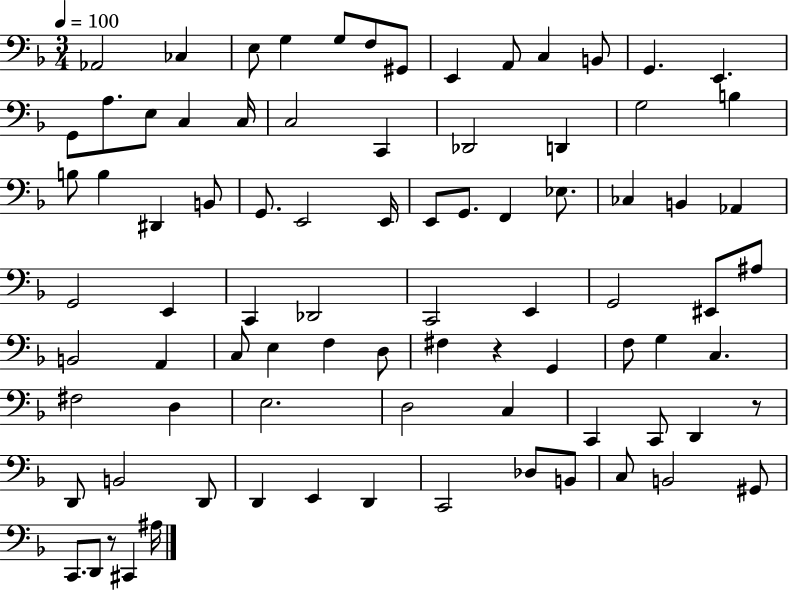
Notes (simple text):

Ab2/h Cb3/q E3/e G3/q G3/e F3/e G#2/e E2/q A2/e C3/q B2/e G2/q. E2/q. G2/e A3/e. E3/e C3/q C3/s C3/h C2/q Db2/h D2/q G3/h B3/q B3/e B3/q D#2/q B2/e G2/e. E2/h E2/s E2/e G2/e. F2/q Eb3/e. Cb3/q B2/q Ab2/q G2/h E2/q C2/q Db2/h C2/h E2/q G2/h E#2/e A#3/e B2/h A2/q C3/e E3/q F3/q D3/e F#3/q R/q G2/q F3/e G3/q C3/q. F#3/h D3/q E3/h. D3/h C3/q C2/q C2/e D2/q R/e D2/e B2/h D2/e D2/q E2/q D2/q C2/h Db3/e B2/e C3/e B2/h G#2/e C2/e. D2/e R/e C#2/q A#3/s